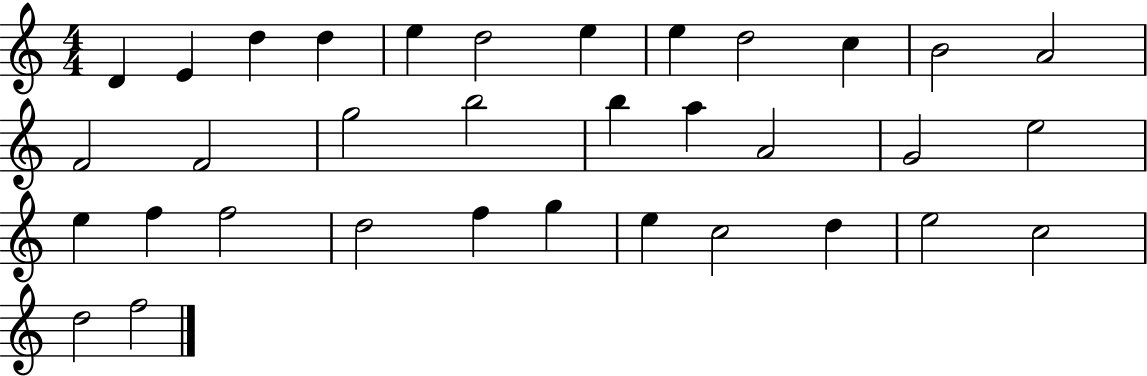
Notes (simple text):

D4/q E4/q D5/q D5/q E5/q D5/h E5/q E5/q D5/h C5/q B4/h A4/h F4/h F4/h G5/h B5/h B5/q A5/q A4/h G4/h E5/h E5/q F5/q F5/h D5/h F5/q G5/q E5/q C5/h D5/q E5/h C5/h D5/h F5/h